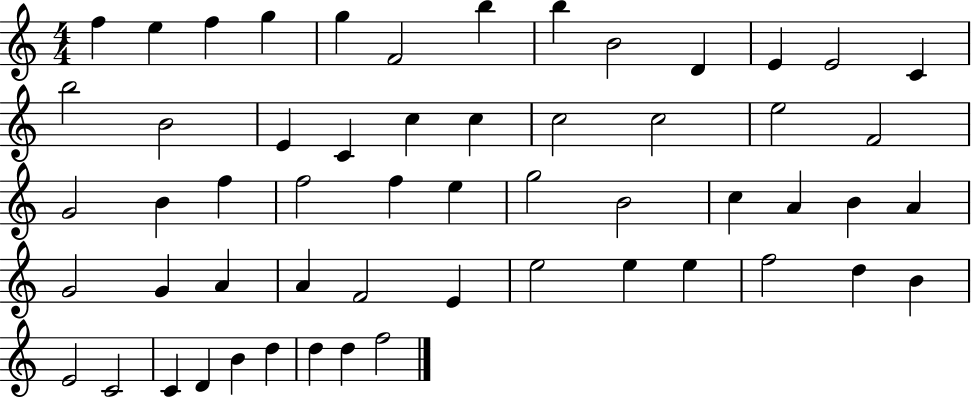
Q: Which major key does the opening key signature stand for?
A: C major